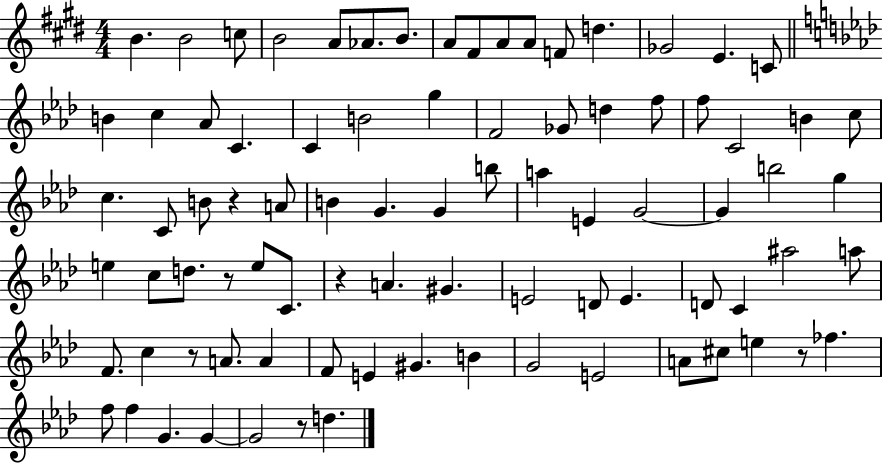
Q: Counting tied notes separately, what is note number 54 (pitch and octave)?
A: D4